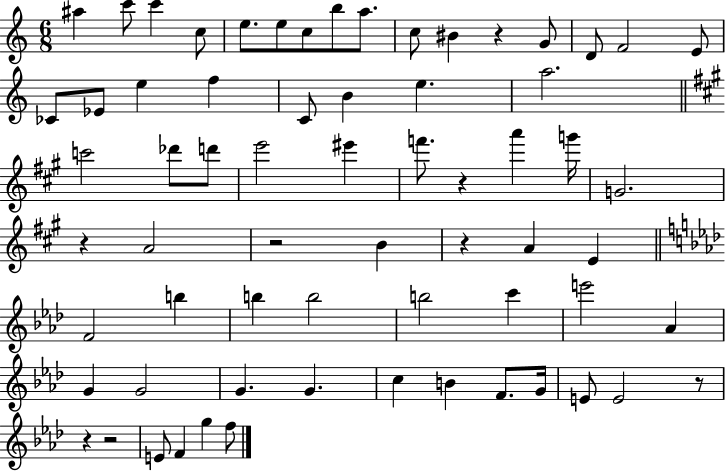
{
  \clef treble
  \numericTimeSignature
  \time 6/8
  \key c \major
  ais''4 c'''8 c'''4 c''8 | e''8. e''8 c''8 b''8 a''8. | c''8 bis'4 r4 g'8 | d'8 f'2 e'8 | \break ces'8 ees'8 e''4 f''4 | c'8 b'4 e''4. | a''2. | \bar "||" \break \key a \major c'''2 des'''8 d'''8 | e'''2 eis'''4 | f'''8. r4 a'''4 g'''16 | g'2. | \break r4 a'2 | r2 b'4 | r4 a'4 e'4 | \bar "||" \break \key aes \major f'2 b''4 | b''4 b''2 | b''2 c'''4 | e'''2 aes'4 | \break g'4 g'2 | g'4. g'4. | c''4 b'4 f'8. g'16 | e'8 e'2 r8 | \break r4 r2 | e'8 f'4 g''4 f''8 | \bar "|."
}